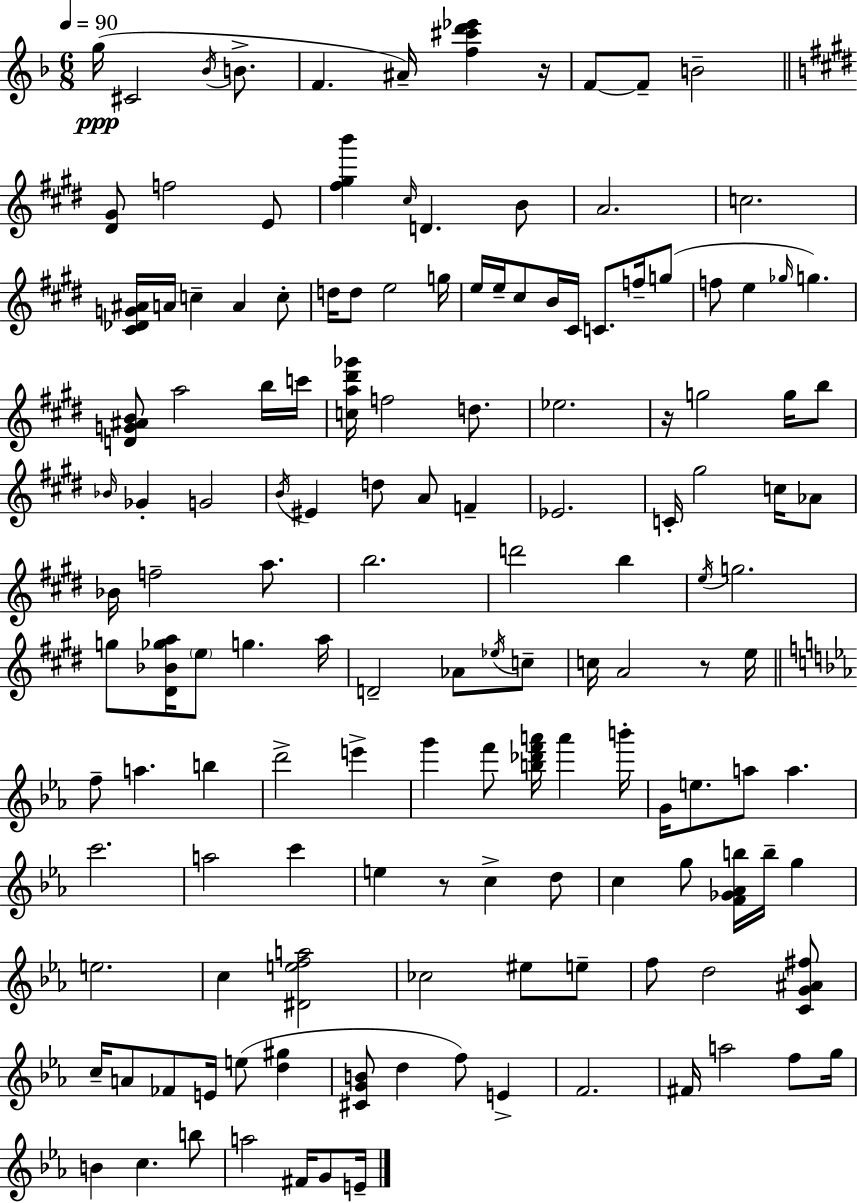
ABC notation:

X:1
T:
M:6/8
L:1/8
Q:1/4=90
K:Dm
(!ppp!g/2 ^C4 {/B/2} !accent!=B3/2 | F3 !tenuto!^A/2) [f^c'd'_e']2 z/2 | F- !tenuto!F !tenuto!=B4 ||
K:E
[DG] =f4 E | [fgb']2 {c/2} =D3 B | A6 | =c6 |
[C_D=G^A]/2 =A/2 !tenuto!=c2 =A2 .=c | =d/2 =d e4 =g/2 | e/2 !tenuto!e/2 c B/2 C/2 =C3/2 !tenuto!=f/2 (=g | =f e2 {_g/2} =g3) |
[=D=G^AB] =a4 b/2 =c'/2 | [=cad'_g']/2 =f4 =d3/2 | _e6 | z/2 =g4 =g/2 b |
{_B/2} ._G2 =G4 | {/B/2} ^E2 =d A !tenuto!=F2 | _E6 | .=C/2 g4 =c/2 _A |
_B/2 !tenuto!=f4 a3/2 | b6 | =d'4 b2 | {/e/2} =g6 |
=g [D_B_ga]/2 e =g3 a/2 | !tenuto!=D4 _A {/_e/2} !tenuto!=c | =c/2 A4 z e/2 ||
K:Eb
!tenuto!f =a3 =b2 | !accent!d'4 !accent!=e'2 | g'2 f' [=b_d'f'=a']/2 =a'2 .=b'/2 | G/2 =e3/2 =a =a3 |
c'6 | =a4 c'2 | =e2 z !accent!c2 d | c2 g [F_GA=b]/2 !tenuto!=b/2 =g2 |
=e6 | c2 [^D=ef=a]4 | _c4 ^e !tenuto!=e | f d4 [CG^A^f] |
!tenuto!c/2 =A _F =E/2 (=e [d^g]2 | [^CG=B] d2 f) !accent!=E2 | F6 | ^F/2 =a4 =f g/2 |
=B2 c3 =b | =a4 ^F/2 G !tenuto!=E/2 |]